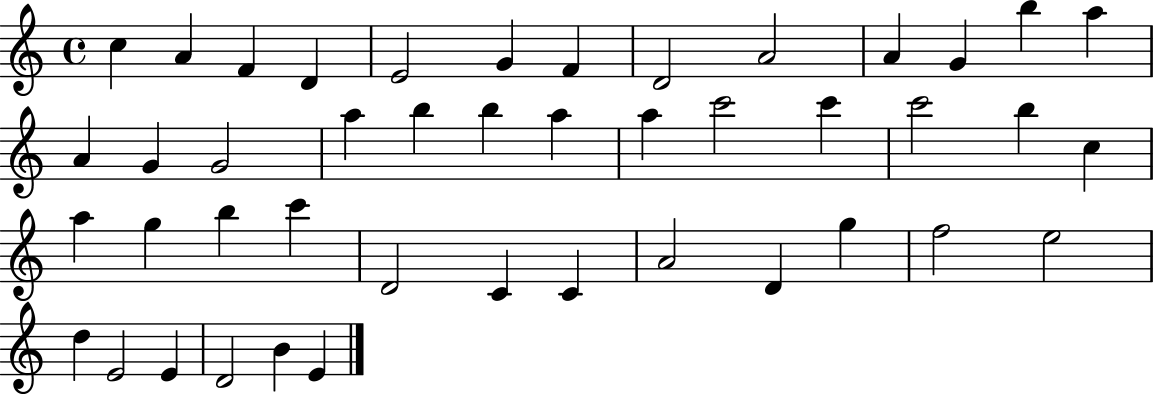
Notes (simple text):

C5/q A4/q F4/q D4/q E4/h G4/q F4/q D4/h A4/h A4/q G4/q B5/q A5/q A4/q G4/q G4/h A5/q B5/q B5/q A5/q A5/q C6/h C6/q C6/h B5/q C5/q A5/q G5/q B5/q C6/q D4/h C4/q C4/q A4/h D4/q G5/q F5/h E5/h D5/q E4/h E4/q D4/h B4/q E4/q